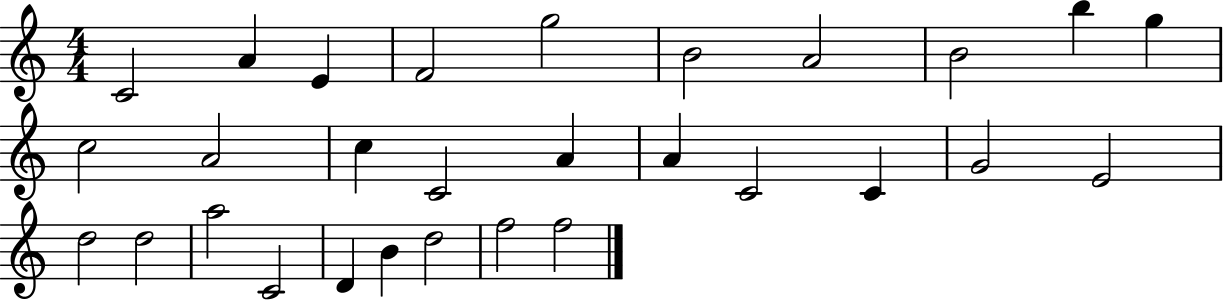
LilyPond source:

{
  \clef treble
  \numericTimeSignature
  \time 4/4
  \key c \major
  c'2 a'4 e'4 | f'2 g''2 | b'2 a'2 | b'2 b''4 g''4 | \break c''2 a'2 | c''4 c'2 a'4 | a'4 c'2 c'4 | g'2 e'2 | \break d''2 d''2 | a''2 c'2 | d'4 b'4 d''2 | f''2 f''2 | \break \bar "|."
}